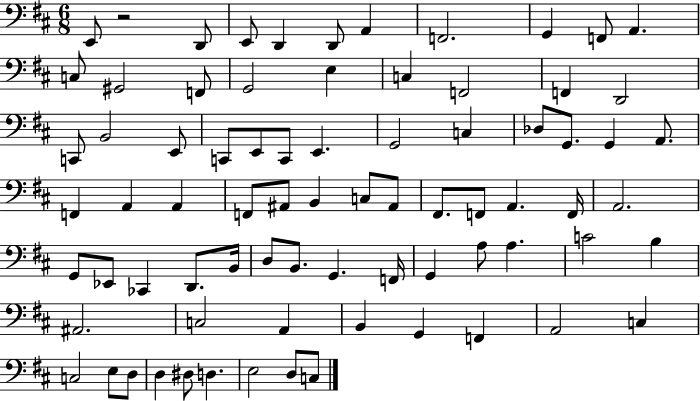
X:1
T:
M:6/8
L:1/8
K:D clef=bass
E,, z4 D,, | E,, D,,2 D,, A,,2 | =F,,6 | G,,2 =F,, A,,3 |
=C, ^G,,4 =F,, | G,,4 E,2 | =C,2 =F,,4 | =F,,2 D,,4 |
=C,, B,,4 E,, | =C,, E,, =C,, E,,3 | G,,4 =C,2 | _D, G,,3/2 G,,2 A,,3/2 |
=F,,2 A,,2 A,,2 | =F,, ^A,, B,,2 =C, ^A,, | F,,3/2 =F,, A,,3 =F,,/2 | A,,6 |
G,, _E,, _C,,2 D,,3/2 B,,/2 | D, B,,3/2 G,,3 =F,,/2 | G,,2 A, A,3 | =C4 B,2 |
^A,,6 | =C,4 A,,2 | B,,2 G,,2 =F,,2 | A,,4 =C,2 |
=C,4 E, D, | D,2 ^D, =D,3 | E,4 D, =C, |]